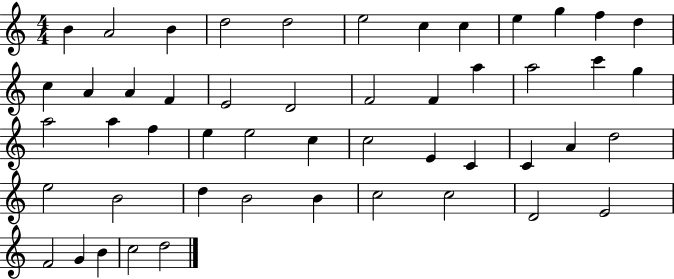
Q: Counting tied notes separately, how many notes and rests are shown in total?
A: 50